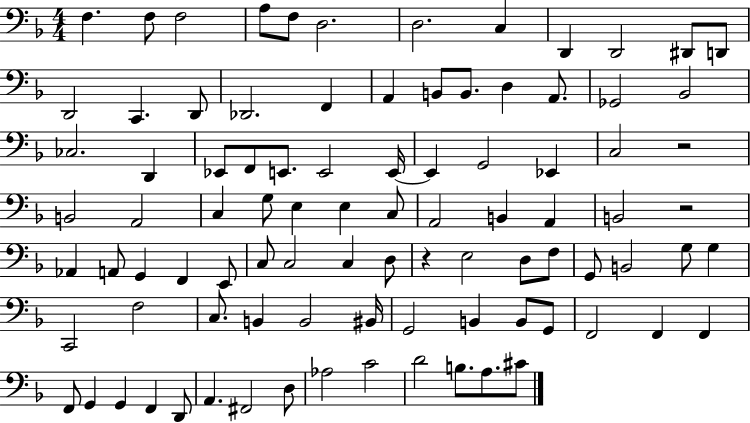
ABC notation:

X:1
T:
M:4/4
L:1/8
K:F clef=bass
F,3 F, F,4 | A, F, D,6 | D,6 C,2 | D,,2 D,,4 ^D,, =D,, |
D,,4 C,,3 D,, | _D,,6 F,,2 | A,,2 =B,, =B,,3/2 D,2 A,,3/2 | _G,,4 B,,4 |
_C,6 D,,2 | _E,, F,, =E,,3/2 =E,,4 =E,,/2- | E,,2 G,,4 _E,,2 | C,4 z4 |
=B,,4 A,,4 | C,2 G, E,2 E,2 C, | A,,4 =B,,2 A,,2 | =B,,4 z4 |
_A,,2 =A,, G,,2 F,,2 E,, | C, C,4 C,2 D, | z2 E,4 D, F, | G,, =B,,4 G, G,2 |
C,,4 F,4 | C,3/2 =B,,2 =B,,4 ^B,,/2 | G,,4 =B,,2 =B,, G,, | F,,4 F,,2 F,,2 |
F,, G,,2 G,,2 F,,2 D,, | A,,3 ^F,,4 D, | _A,4 C4 | D4 =B,3/2 A,3/2 ^C |]